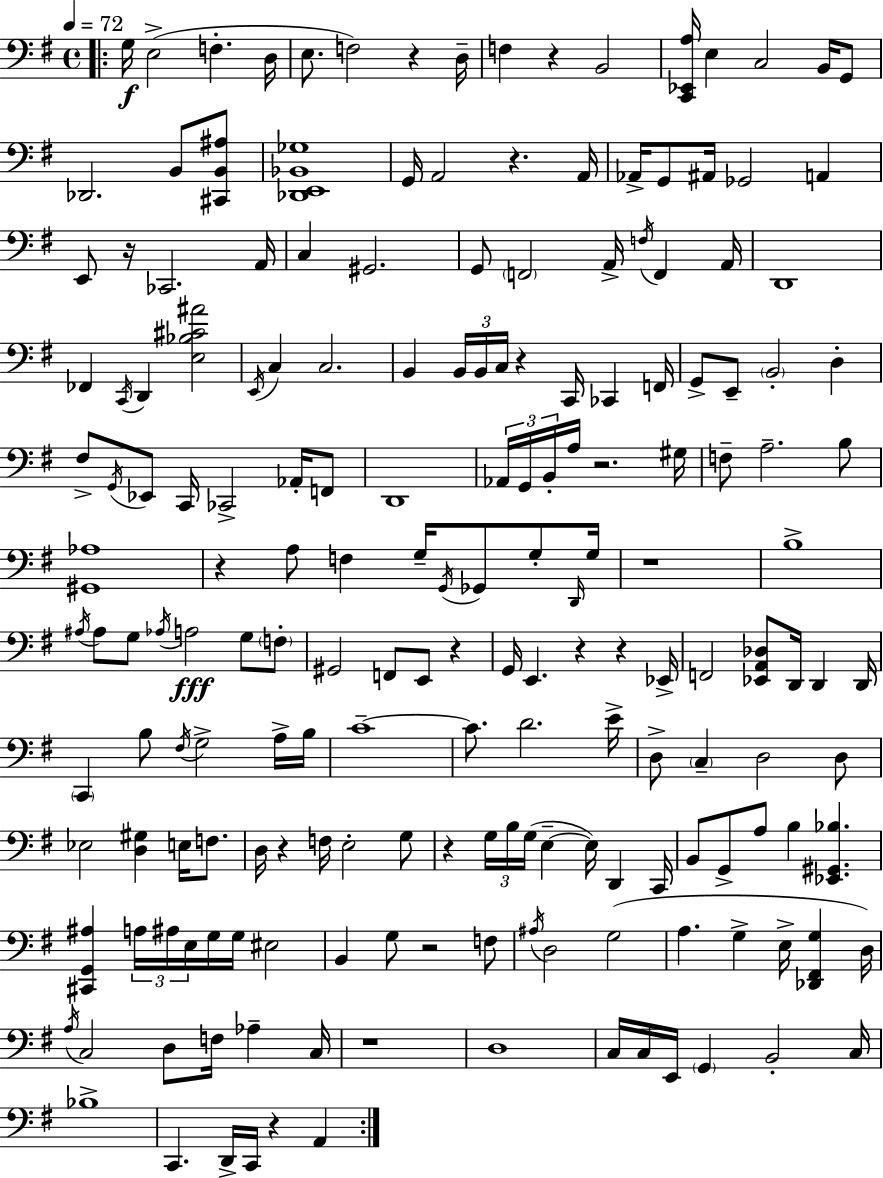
{
  \clef bass
  \time 4/4
  \defaultTimeSignature
  \key g \major
  \tempo 4 = 72
  \repeat volta 2 { \bar ".|:" g16\f e2->( f4.-. d16 | e8. f2) r4 d16-- | f4 r4 b,2 | <c, ees, a>16 e4 c2 b,16 g,8 | \break des,2. b,8 <cis, b, ais>8 | <des, e, bes, ges>1 | g,16 a,2 r4. a,16 | aes,16-> g,8 ais,16 ges,2 a,4 | \break e,8 r16 ces,2. a,16 | c4 gis,2. | g,8 \parenthesize f,2 a,16-> \acciaccatura { f16 } f,4 a,16 | d,1 | \break fes,4 \acciaccatura { c,16 } d,4 <e bes cis' ais'>2 | \acciaccatura { e,16 } c4 c2. | b,4 \tuplet 3/2 { b,16 b,16 c16 } r4 c,16 ces,4 f,16 | g,8-> e,8-- \parenthesize b,2-. d4-. | \break fis8-> \acciaccatura { g,16 } ees,8 c,16 ces,2-> aes,16-. f,8 | d,1 | \tuplet 3/2 { aes,16 g,16 b,16-. } a16 r2. gis16 | f8-- a2.-- b8 | \break <gis, aes>1 | r4 a8 f4 g16-- \acciaccatura { g,16 } ges,8 g8-. \grace { d,16 } g16 | r1 | b1-> | \break \acciaccatura { ais16 } ais8 g8 \acciaccatura { aes16 }\fff a2 g8 \parenthesize f8-. | gis,2 f,8 e,8 r4 | g,16 e,4. r4 r4 ees,16-> | f,2 <ees, a, des>8 d,16 d,4 d,16 | \break \parenthesize c,4 b8 \acciaccatura { fis16 } g2-> a16-> b16 | c'1--~ | c'8. d'2. e'16-> | d8-> \parenthesize c4-- d2 d8 | \break ees2 <d gis>4 e16 f8. | d16 r4 f16 e2-. g8 | r4 \tuplet 3/2 { g16 b16 g16( } e4--~ e16) d,4 c,16 | b,8 g,8-> a8 b4 <ees, gis, bes>4. | \break <cis, g, ais>4 \tuplet 3/2 { a16 ais16 e16 } g16 g16 eis2 | b,4 g8 r2 f8 | \acciaccatura { ais16 } d2 g2( | a4. g4-> e16-> <des, fis, g>4 d16) | \break \acciaccatura { a16 } c2 d8 f16 aes4-- c16 | r1 | d1 | c16 c16 e,16 \parenthesize g,4 b,2-. c16 | \break bes1-> | c,4. d,16-> c,16 r4 a,4 | }
}